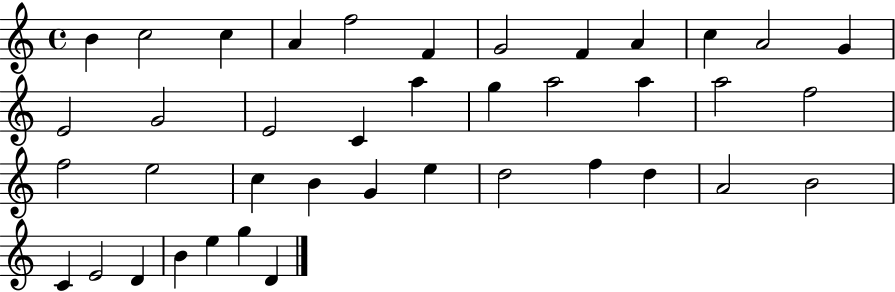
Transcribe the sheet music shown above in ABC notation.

X:1
T:
M:C
L:1/8
K:C
B2 c4 c2 | A2 f4 F2 | G4 F2 A2 | c2 A4 G2 |
E4 G4 | E4 C2 a2 | g2 a4 a2 | a4 f4 |
f4 e4 | c2 B2 G2 e2 | d4 f2 d2 | A4 B4 |
C2 E4 D2 | B2 e2 g2 D2 |]